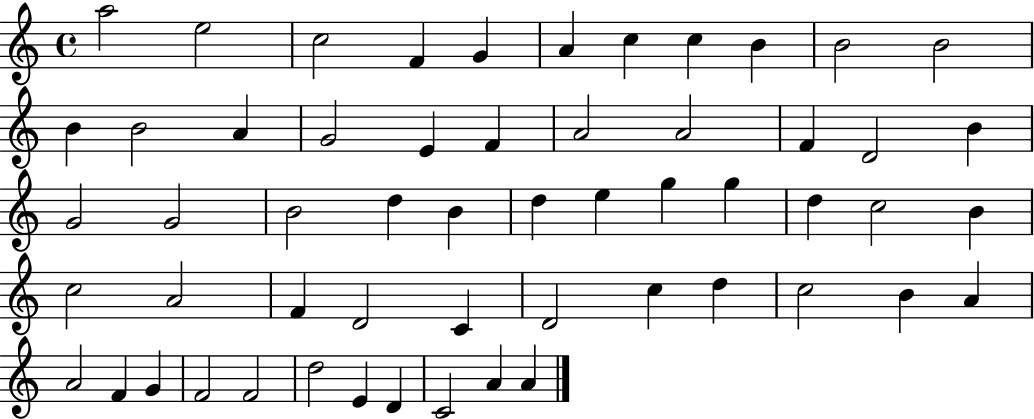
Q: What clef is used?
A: treble